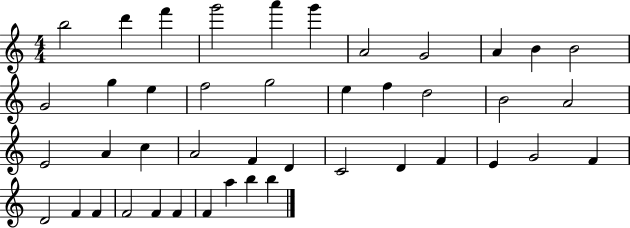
X:1
T:
M:4/4
L:1/8
K:C
b4 d'2 f'2 | g'4 a'2 g'2 | A4 G4 | A2 B2 B4 |
G4 g2 e2 | f4 g4 | e2 f2 d4 | B4 A4 |
E4 A2 c2 | A4 F2 D2 | C4 D2 F2 | E2 G4 F2 |
D4 F2 F2 | F4 F2 F2 | F2 a2 b2 b2 |]